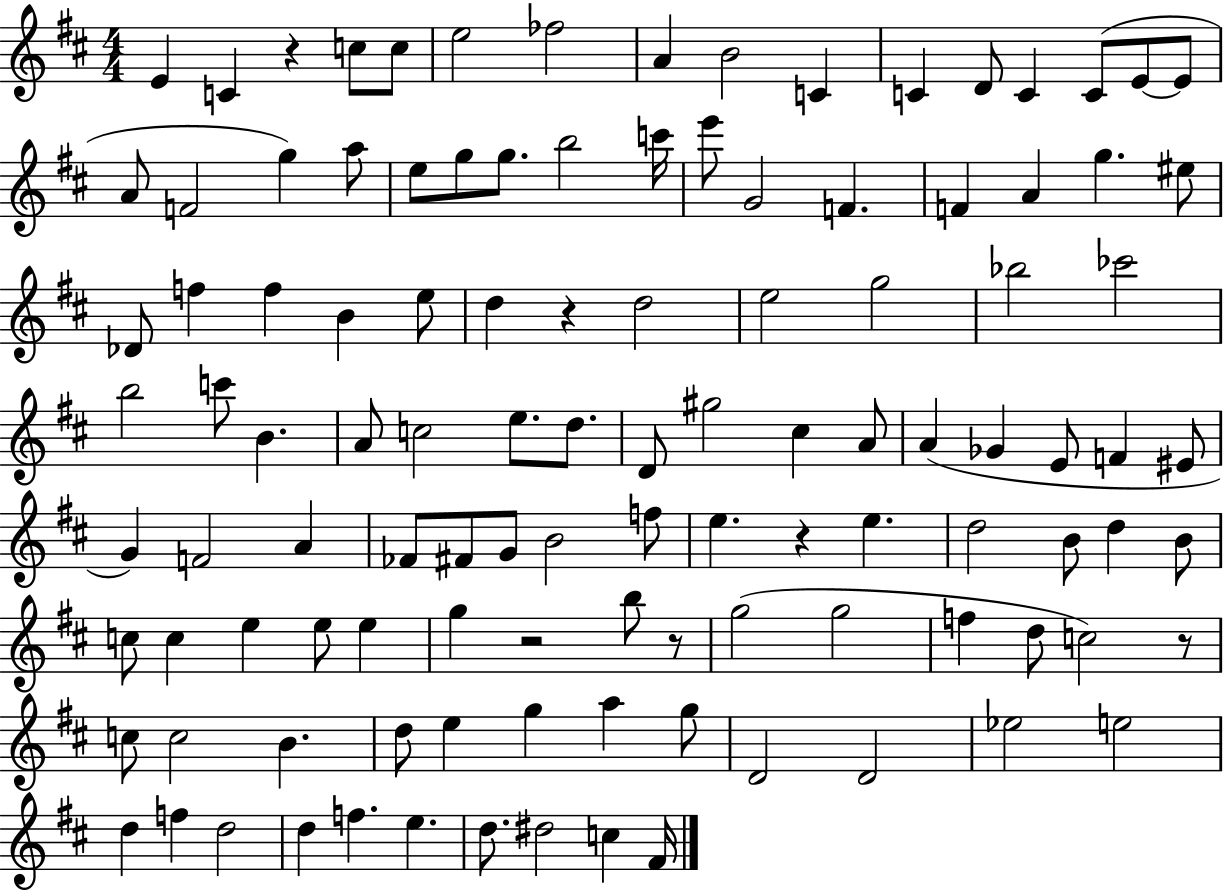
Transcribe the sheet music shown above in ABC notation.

X:1
T:
M:4/4
L:1/8
K:D
E2 =C2 z2 =c =c | e4 _f4 | A2 B4 =C2 | =C2 D =C2 (=C E- E |
A =F4 g2) a | e g g3/2 b4 =c'/2 | e' G4 =F3 | =F2 A2 g3 ^e |
_D =f2 =f2 B2 e | d2 z2 d4 | e4 g4 | _b4 _c'4 |
b4 =c' B3 | A =c4 e3/2 d3/2 | D ^g4 c2 A | (A2 _G2 E =F2 ^E |
G2) =F4 A2 | _F ^F G B4 =f | e3 z2 e3 | d4 B d2 B |
=c =c2 e2 e e2 | g2 z4 b z | (g4 g4 | =f2 d =c4) z |
=c =c4 B3 | d e2 g2 a2 g | D4 D4 | _e4 =e4 |
d2 =f2 d4 | d2 =f3 e3 | d3/2 ^d4 =c2 F/2 |]